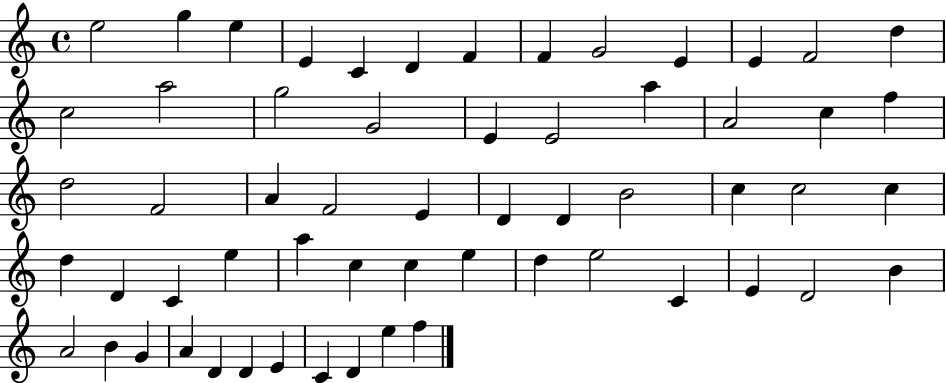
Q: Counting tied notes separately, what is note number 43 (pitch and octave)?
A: D5